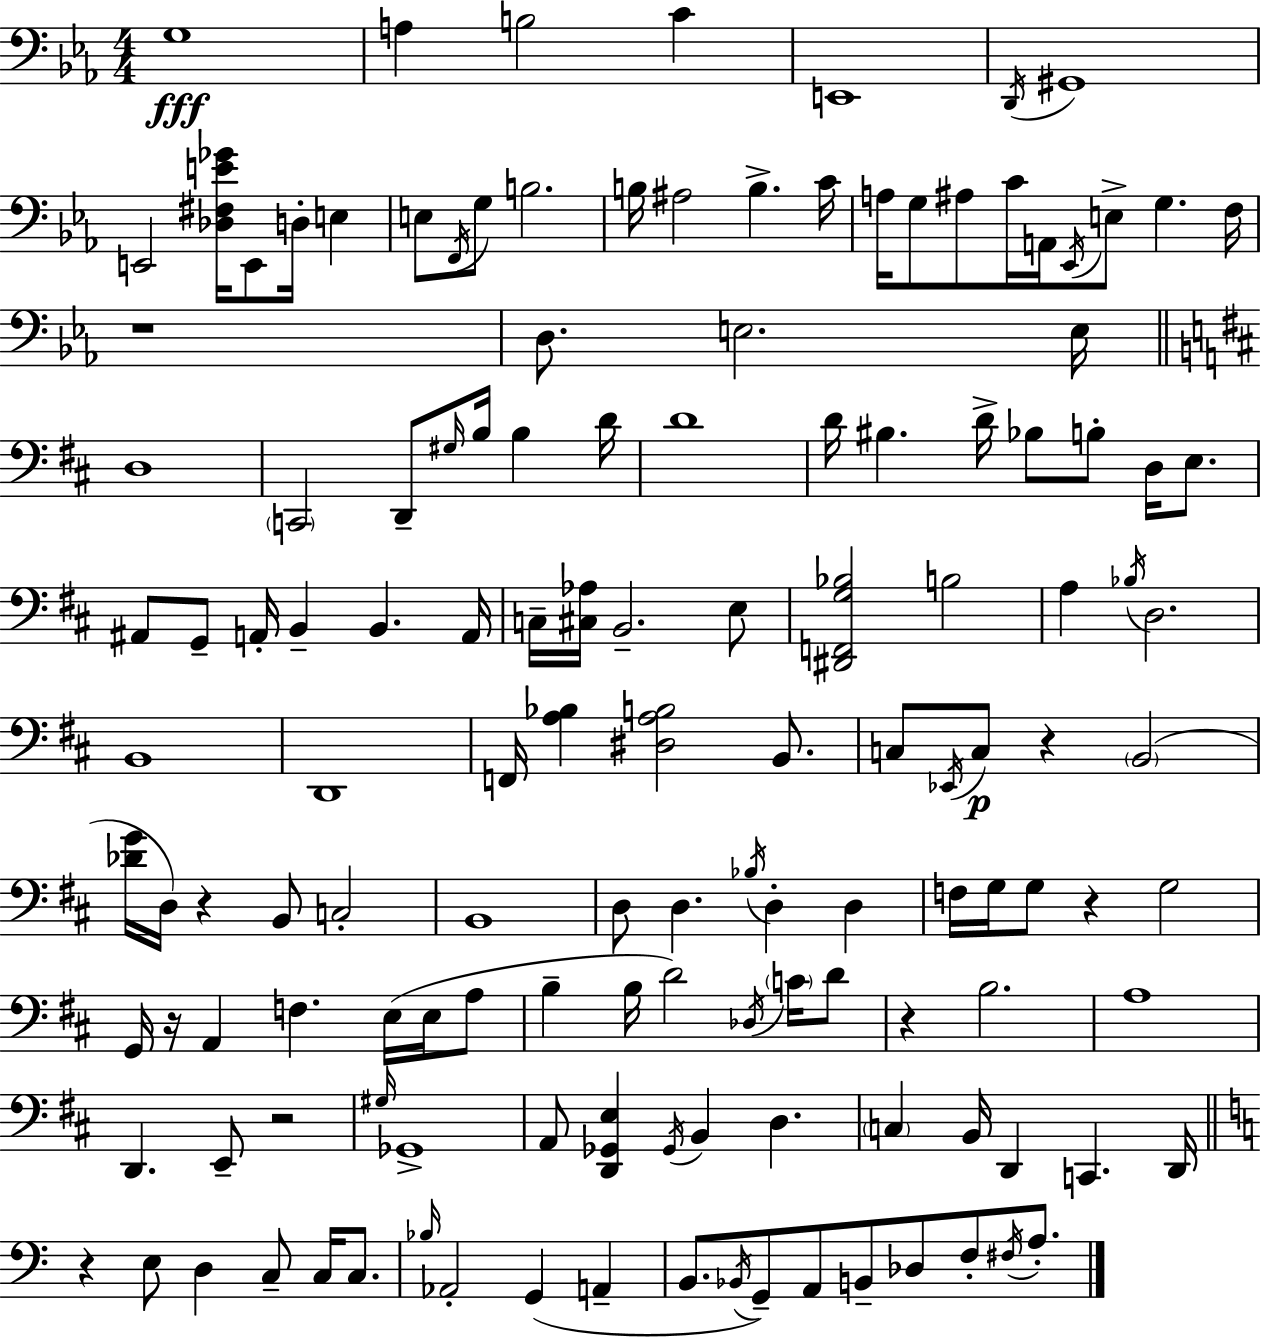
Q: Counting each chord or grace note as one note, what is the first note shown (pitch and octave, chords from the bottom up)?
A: G3